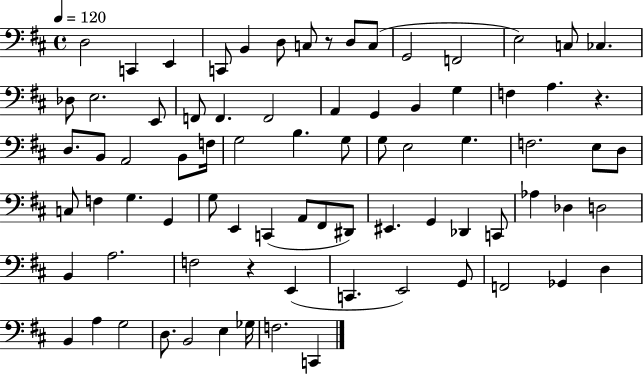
D3/h C2/q E2/q C2/e B2/q D3/e C3/e R/e D3/e C3/e G2/h F2/h E3/h C3/e Cb3/q. Db3/e E3/h. E2/e F2/e F2/q. F2/h A2/q G2/q B2/q G3/q F3/q A3/q. R/q. D3/e. B2/e A2/h B2/e F3/s G3/h B3/q. G3/e G3/e E3/h G3/q. F3/h. E3/e D3/e C3/e F3/q G3/q. G2/q G3/e E2/q C2/q A2/e F#2/e D#2/e E#2/q. G2/q Db2/q C2/e Ab3/q Db3/q D3/h B2/q A3/h. F3/h R/q E2/q C2/q. E2/h G2/e F2/h Gb2/q D3/q B2/q A3/q G3/h D3/e. B2/h E3/q Gb3/s F3/h. C2/q